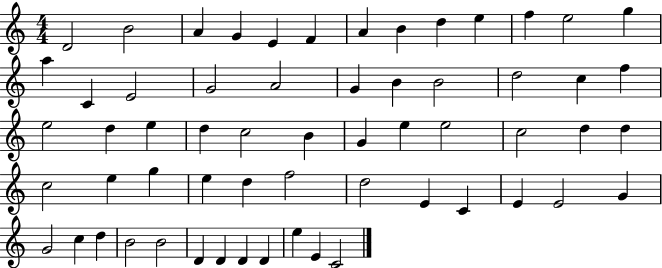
D4/h B4/h A4/q G4/q E4/q F4/q A4/q B4/q D5/q E5/q F5/q E5/h G5/q A5/q C4/q E4/h G4/h A4/h G4/q B4/q B4/h D5/h C5/q F5/q E5/h D5/q E5/q D5/q C5/h B4/q G4/q E5/q E5/h C5/h D5/q D5/q C5/h E5/q G5/q E5/q D5/q F5/h D5/h E4/q C4/q E4/q E4/h G4/q G4/h C5/q D5/q B4/h B4/h D4/q D4/q D4/q D4/q E5/q E4/q C4/h